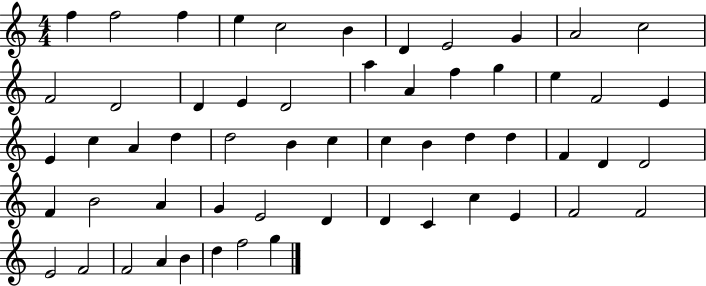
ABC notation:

X:1
T:
M:4/4
L:1/8
K:C
f2 f4 f2 | e2 c4 B2 | D2 E4 G2 | A4 c4 |
F4 D4 | D2 E2 D4 | a2 A2 f2 g2 | e2 F4 E2 |
E2 c2 A2 d2 | d4 B2 c2 | c2 B2 d2 d2 | F2 D2 D4 |
F2 B4 A2 | G2 E4 D2 | D2 C2 c2 E2 | F4 F4 |
E4 F4 | F4 A2 B2 | d2 f4 g2 |]